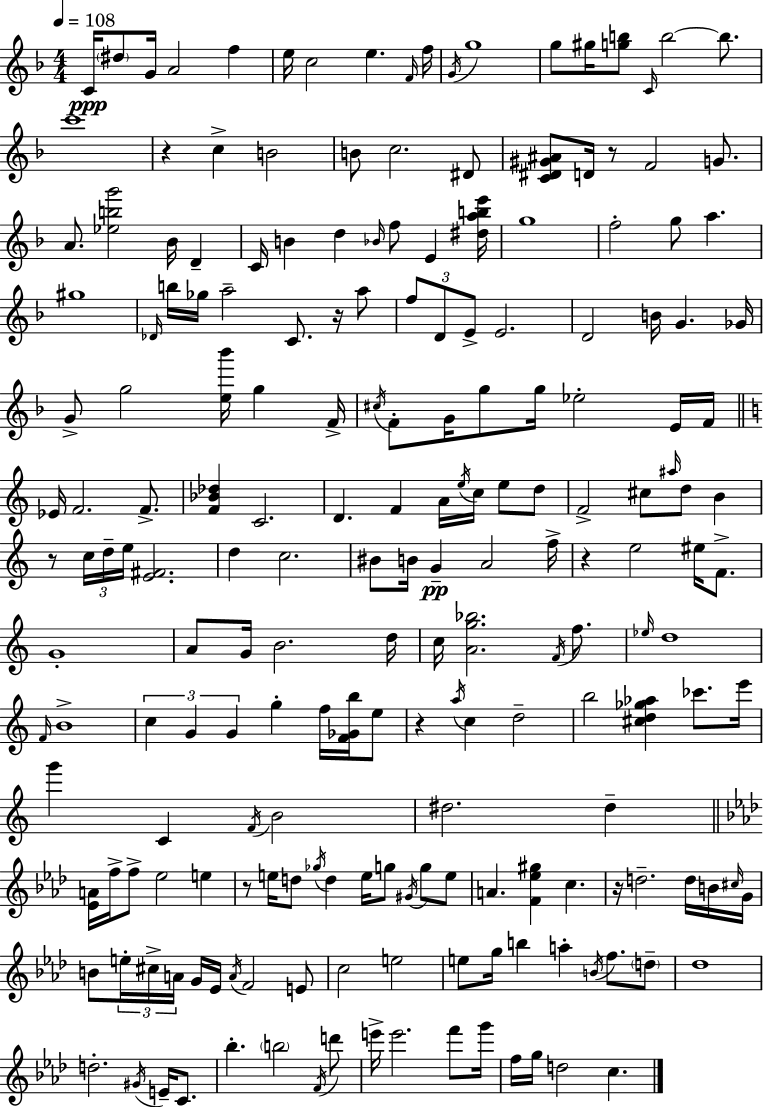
C4/s D#5/e G4/s A4/h F5/q E5/s C5/h E5/q. {F4/s} F5/s {G4/s} G5/w G5/e G#5/s [G5,B5]/e {C4/s} B5/h B5/e. C6/w R/q C5/q B4/h B4/e C5/h. D#4/e [C4,D#4,G#4,A#4]/e D4/s R/e F4/h G4/e. A4/e. [Eb5,B5,G6]/h Bb4/s D4/q C4/s B4/q D5/q {Bb4/s} F5/e E4/q [D#5,A5,B5,E6]/s G5/w F5/h G5/e A5/q. G#5/w {Db4/s} B5/s Gb5/s A5/h C4/e. R/s A5/e 3(F5/e D4/e E4/e) E4/h. D4/h B4/s G4/q. Gb4/s G4/e G5/h [E5,Bb6]/s G5/q F4/s {C#5/s} F4/e G4/s G5/e G5/s Eb5/h E4/s F4/s Eb4/s F4/h. F4/e. [F4,Bb4,Db5]/q C4/h. D4/q. F4/q A4/s {E5/s} C5/s E5/e D5/e F4/h C#5/e {A#5/s} D5/e B4/q R/e 3(C5/s D5/s E5/s) [E4,F#4]/h. D5/q C5/h. B#4/e B4/s G4/q A4/h F5/s R/q E5/h E#5/s F4/e. G4/w A4/e G4/s B4/h. D5/s C5/s [A4,G5,Bb5]/h. {F4/s} F5/e. {Eb5/s} D5/w {F4/s} B4/w 3(C5/q G4/q G4/q) G5/q F5/s [F4,Gb4,B5]/s E5/e R/q {A5/s} C5/q D5/h B5/h [C#5,D5,Gb5,Ab5]/q Cb6/e. E6/s G6/q C4/q {F4/s} B4/h D#5/h. D#5/q [Eb4,A4]/s F5/s F5/e Eb5/h E5/q R/e E5/s D5/e {Gb5/s} D5/q E5/s G5/e {G#4/s} G5/e E5/e A4/q. [F4,Eb5,G#5]/q C5/q. R/s D5/h. D5/s B4/s {C#5/s} G4/s B4/e 3(E5/s C#5/s A4/s) G4/s Eb4/s {A4/s} F4/h E4/e C5/h E5/h E5/e G5/s B5/q A5/q {B4/s} F5/e. D5/e Db5/w D5/h. {G#4/s} E4/s C4/e. Bb5/q. B5/h {F4/s} D6/e E6/s E6/h. F6/e G6/s F5/s G5/s D5/h C5/q.